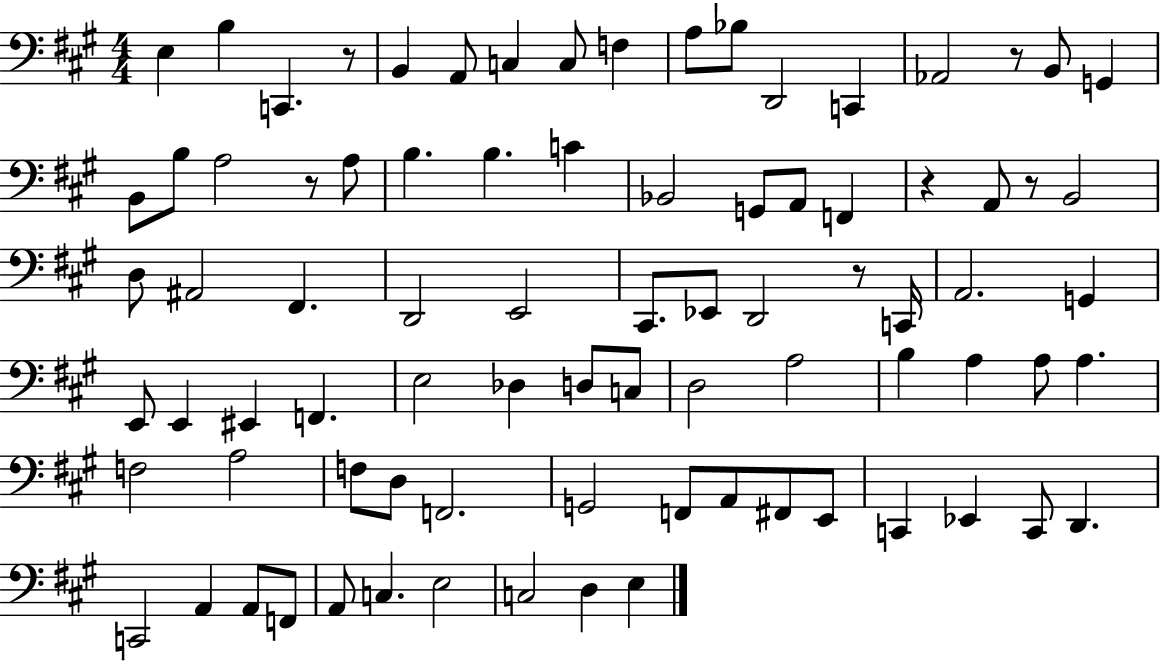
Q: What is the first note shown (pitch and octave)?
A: E3